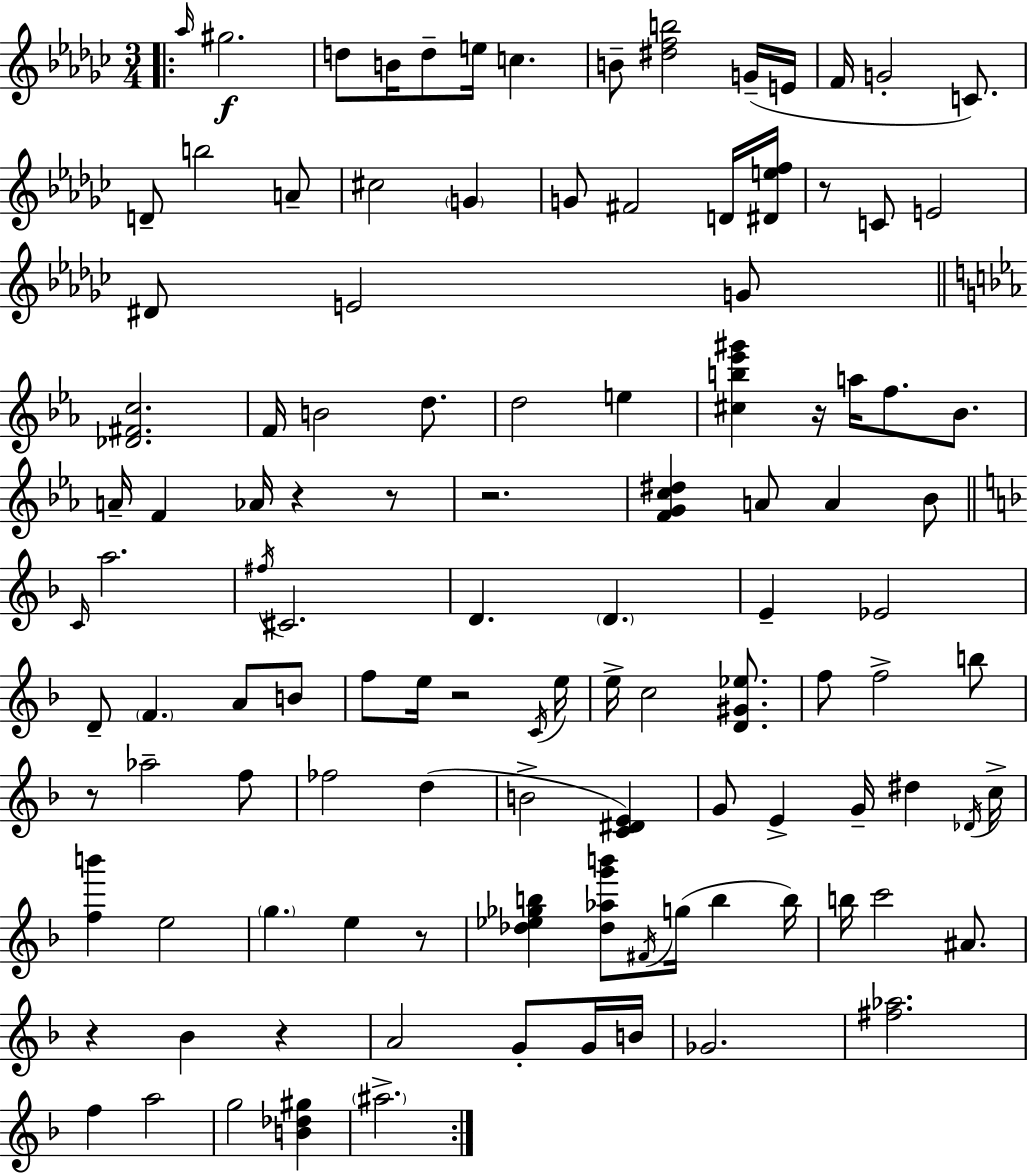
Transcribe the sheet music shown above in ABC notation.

X:1
T:
M:3/4
L:1/8
K:Ebm
|: {a/2} !f!^g6 | =d =B/2 !tenuto!=d =e/2 =c3 | !tenuto!=B [^df=b]4 (!tenuto!=G/2 =E/2 | F/2 .=G4 =C3/2) |
!tenuto!=D =b4 !tenuto!=A | ^c4 =G2 | =G ^F4 =D/2 [^D=e=f]/2 | z =C =E4 |
^D =E4 =G ||
K:Eb
[_D^Fc]6 | F/2 =B4 d3/2 | d4 =e2 | [^c=be'^g']2 z/2 =a/2 f3/2 _B3/2 |
!tenuto!=A/2 F2 _A/2 z2 z | z6 | [FGc^d]2 =A =A2 B ||
K:Dm
{C/2} a6 | {/^f/2} ^C6 | D3 D3 | !tenuto!E2 _E4 |
!tenuto!D F3 A =B | f e/2 z4 {/C/2} e/2 | !accent!e/2 c4 [D^G_e]3/2 | f !accent!f4 =b |
z !tenuto!_a4 f | _f4 (d2 | !accent!=B4 [C^DE]2) | G !accent!E2 !tenuto!G/2 ^d2 {/_D/2} !accent!c/2 |
[f=b']2 e4 | g3 e2 z | [_d_e_g=b]2 [_d_a=g'=b'] {/^F/2} (=g/2 =b2 =b/2) | =b/2 c'4 ^A3/2 |
z2 B2 z2 | A4 .G G/2 =B/2 | _G6 | [^f_a]6 |
f2 a4 | g4 [=B_d^g]2 | !accent!^a6 :|